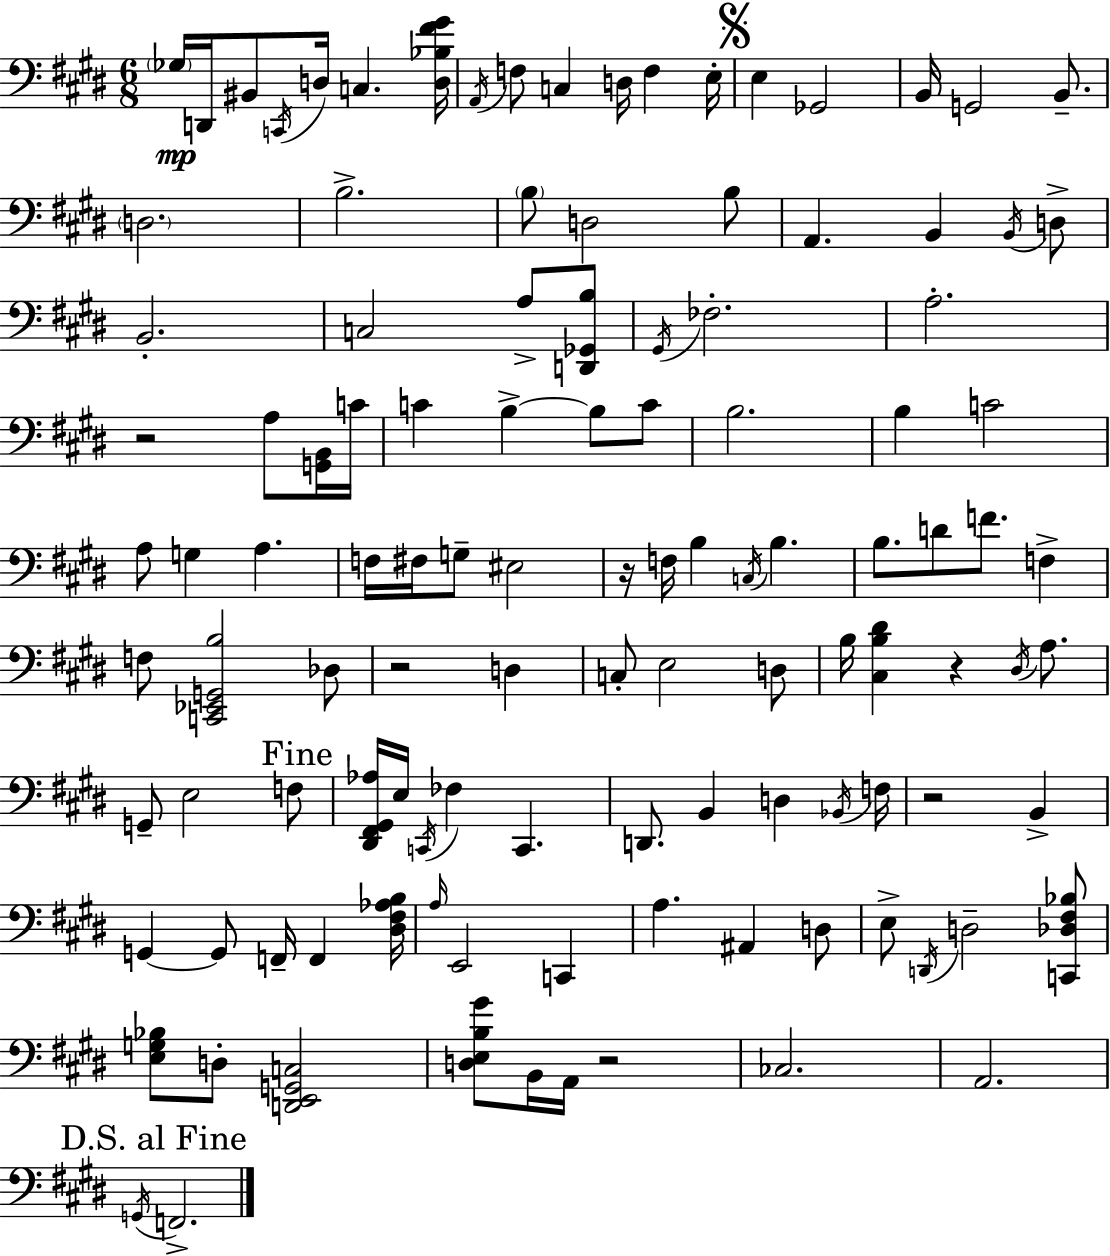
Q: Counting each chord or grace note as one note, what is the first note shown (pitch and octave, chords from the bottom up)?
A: Gb3